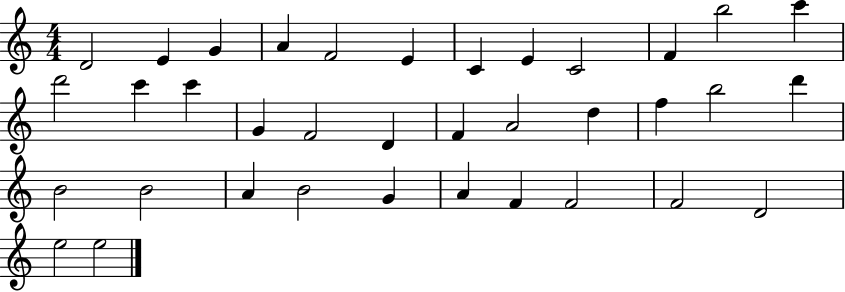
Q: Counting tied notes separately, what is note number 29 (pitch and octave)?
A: G4